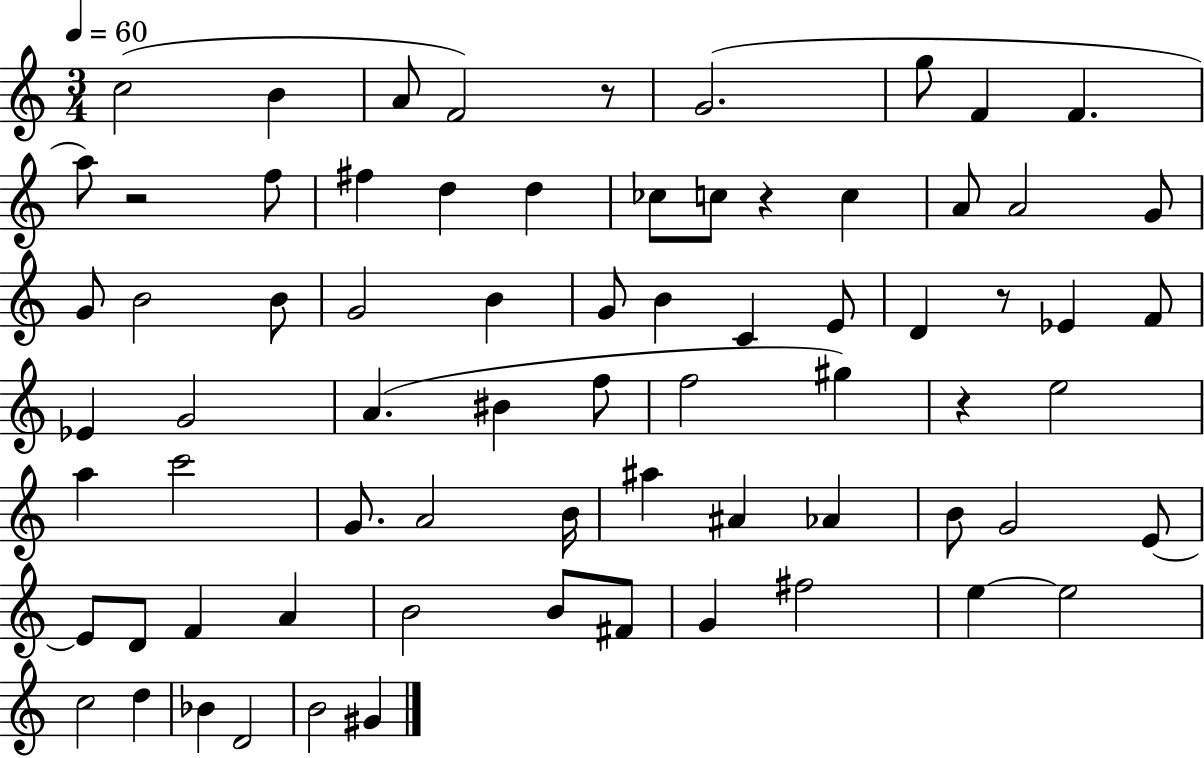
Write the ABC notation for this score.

X:1
T:
M:3/4
L:1/8
Q:1/4=60
K:C
(c4 B2 | A F4) z | (G6 | g F2 F3 |
a) z4 f | ^f2 d2 d2 | _c =c z2 =c2 | A A4 G |
G B4 B | G4 B2 | G B2 C2 E | D2 z _E2 F |
_E2 G4 | (A3 ^B2 f | f4 ^g2) | z2 e4 |
a2 c'4 | G3/2 A4 B/2 | ^a2 ^A2 _A2 | B G4 E- |
E D F2 A2 | B4 B ^F | G2 ^f4 | e2- e4 |
c4 d2 | _B2 D4 | B4 ^G2 |]